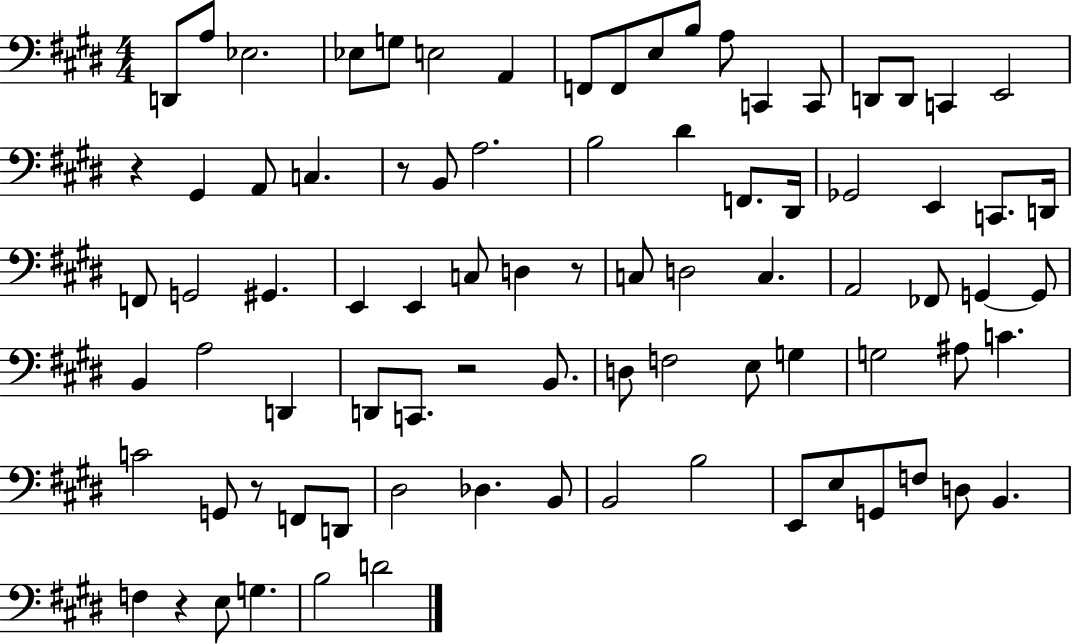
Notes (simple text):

D2/e A3/e Eb3/h. Eb3/e G3/e E3/h A2/q F2/e F2/e E3/e B3/e A3/e C2/q C2/e D2/e D2/e C2/q E2/h R/q G#2/q A2/e C3/q. R/e B2/e A3/h. B3/h D#4/q F2/e. D#2/s Gb2/h E2/q C2/e. D2/s F2/e G2/h G#2/q. E2/q E2/q C3/e D3/q R/e C3/e D3/h C3/q. A2/h Fb2/e G2/q G2/e B2/q A3/h D2/q D2/e C2/e. R/h B2/e. D3/e F3/h E3/e G3/q G3/h A#3/e C4/q. C4/h G2/e R/e F2/e D2/e D#3/h Db3/q. B2/e B2/h B3/h E2/e E3/e G2/e F3/e D3/e B2/q. F3/q R/q E3/e G3/q. B3/h D4/h